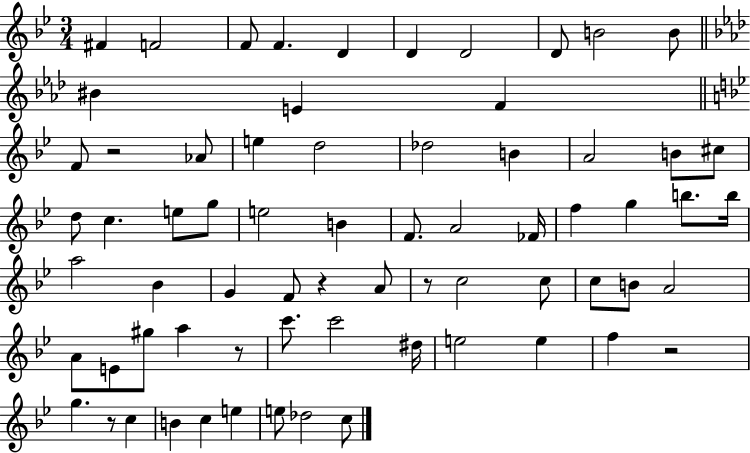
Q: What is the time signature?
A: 3/4